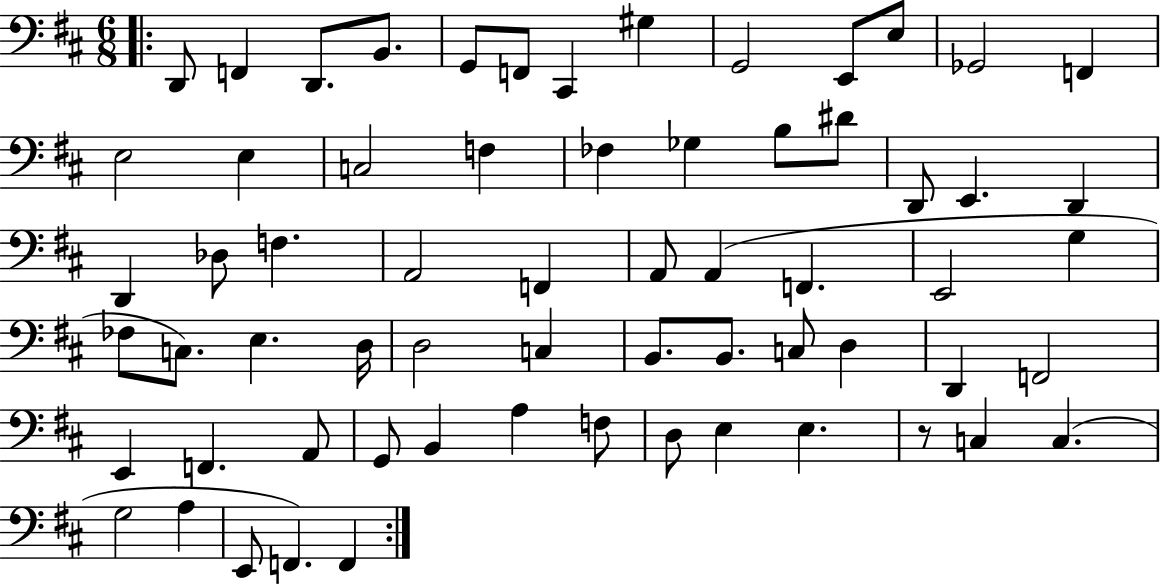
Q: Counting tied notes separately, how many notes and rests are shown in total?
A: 64